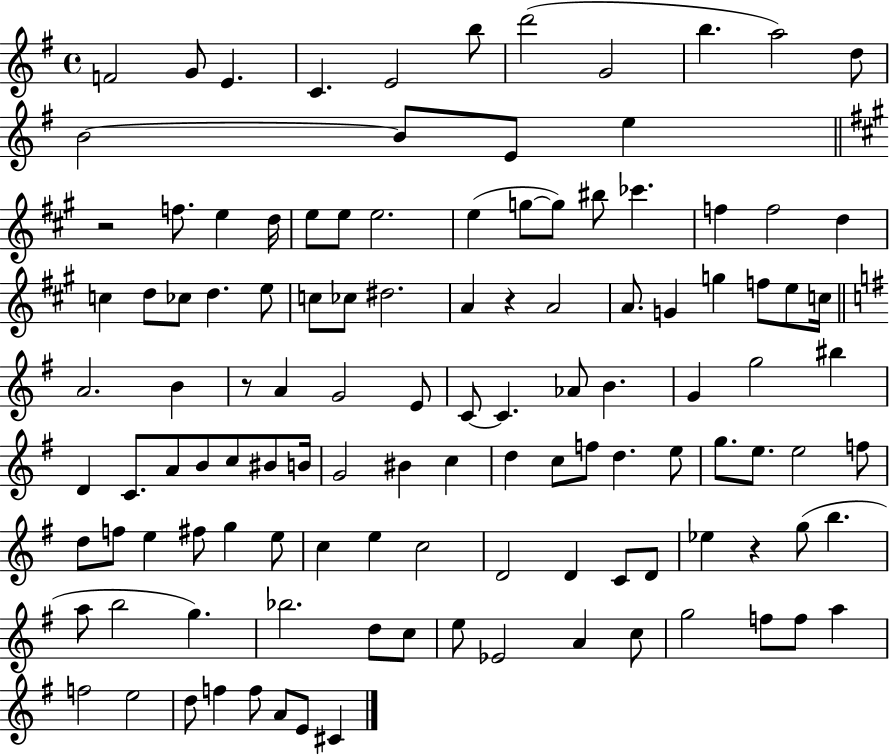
X:1
T:
M:C
L:1/8
K:G
=F4 G E3 | C3 E4 b | (d'4 G4 | b3 a4) d |
B4- B E e2 ||
K:A
z4 =f3/2 e2 d/2 | e e e6 | (e2 =g- =g) ^b _c'3 | =f2 =f4 d2 |
=c2 d _c d3 e | =c _c ^d6 | A2 z2 A4 | A3/2 =G2 =g2 =f e =c/2 ||
K:Em
A6 B2 | z A2 G4 E | C- C3 _A B3 | G2 g4 ^b2 |
D2 C3/2 A B c ^B =B/2 | G4 ^B2 c2 | d2 c =f d3 e | g3/2 e3/2 e4 =f |
d =f e2 ^f g2 e | c2 e2 c4 | D4 D2 C D | _e2 z2 (g b3 |
a b4 g3) | _b6 d c | e _E4 A2 c | g4 =f =f a2 |
=f4 e4 | d =f2 =f A E ^C2 |]